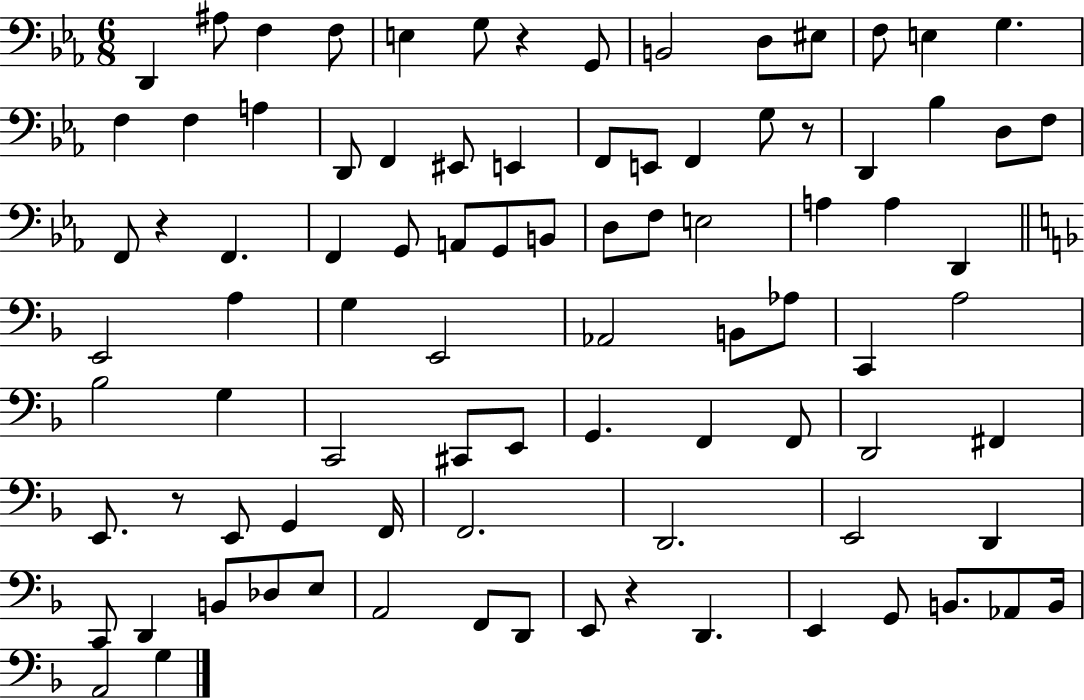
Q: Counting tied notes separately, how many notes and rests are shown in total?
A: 90